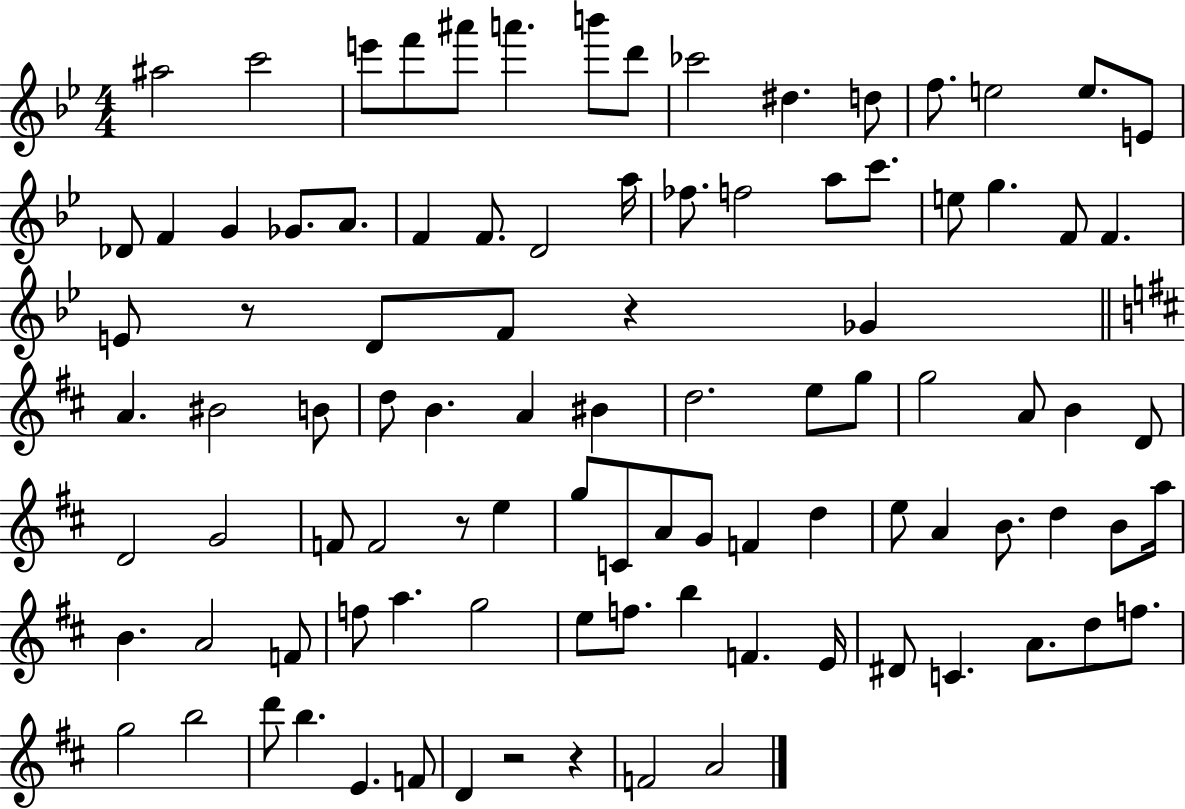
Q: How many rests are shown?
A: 5